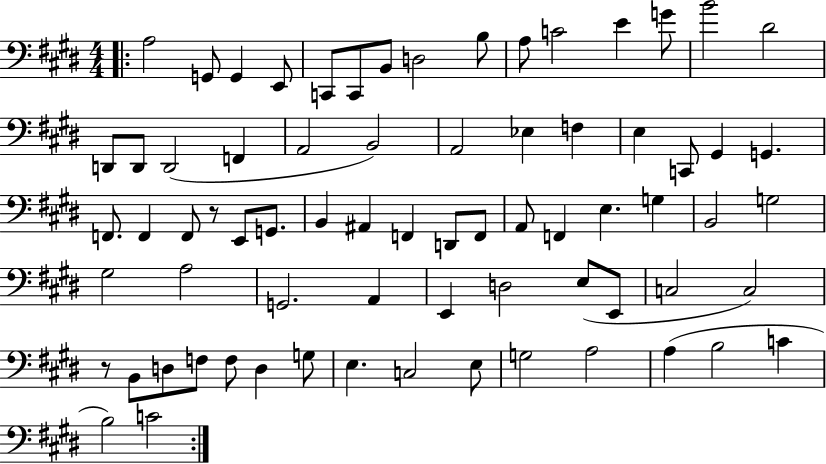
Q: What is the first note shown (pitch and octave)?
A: A3